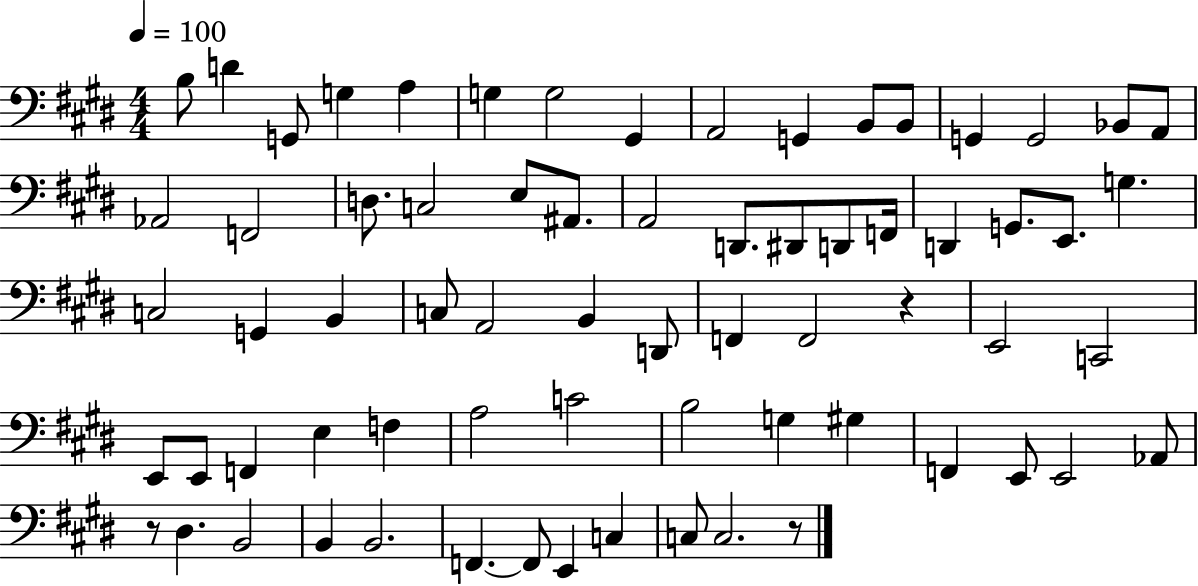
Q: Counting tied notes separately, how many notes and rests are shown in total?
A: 69